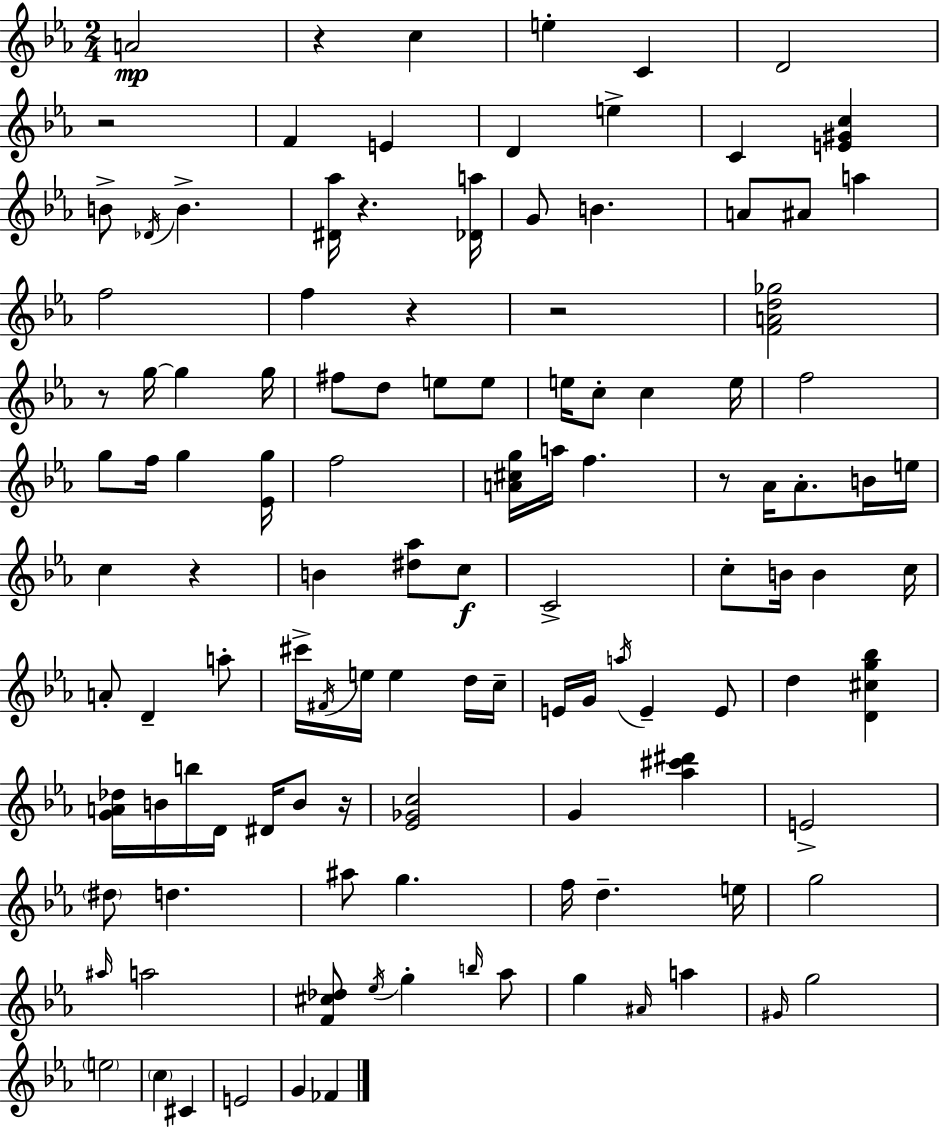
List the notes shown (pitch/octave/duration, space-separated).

A4/h R/q C5/q E5/q C4/q D4/h R/h F4/q E4/q D4/q E5/q C4/q [E4,G#4,C5]/q B4/e {Db4/s} B4/q. [D#4,Ab5]/s R/q. [Db4,A5]/s G4/e B4/q. A4/e A#4/e A5/q F5/h F5/q R/q R/h [F4,A4,D5,Gb5]/h R/e G5/s G5/q G5/s F#5/e D5/e E5/e E5/e E5/s C5/e C5/q E5/s F5/h G5/e F5/s G5/q [Eb4,G5]/s F5/h [A4,C#5,G5]/s A5/s F5/q. R/e Ab4/s Ab4/e. B4/s E5/s C5/q R/q B4/q [D#5,Ab5]/e C5/e C4/h C5/e B4/s B4/q C5/s A4/e D4/q A5/e C#6/s {F#4/s} E5/s E5/q D5/s C5/s E4/s G4/s {A5/s} E4/q E4/e D5/q [D4,C#5,G5,Bb5]/q [G4,A4,Db5]/s B4/s B5/s D4/s D#4/s B4/e R/s [Eb4,Gb4,C5]/h G4/q [Ab5,C#6,D#6]/q E4/h D#5/e D5/q. A#5/e G5/q. F5/s D5/q. E5/s G5/h {A#5/s} A5/h [F4,C#5,Db5]/e {Eb5/s} G5/q {B5/s} Ab5/e G5/q {A#4/s} A5/q {G#4/s} G5/h E5/h C5/q C#4/q E4/h G4/q Fb4/q